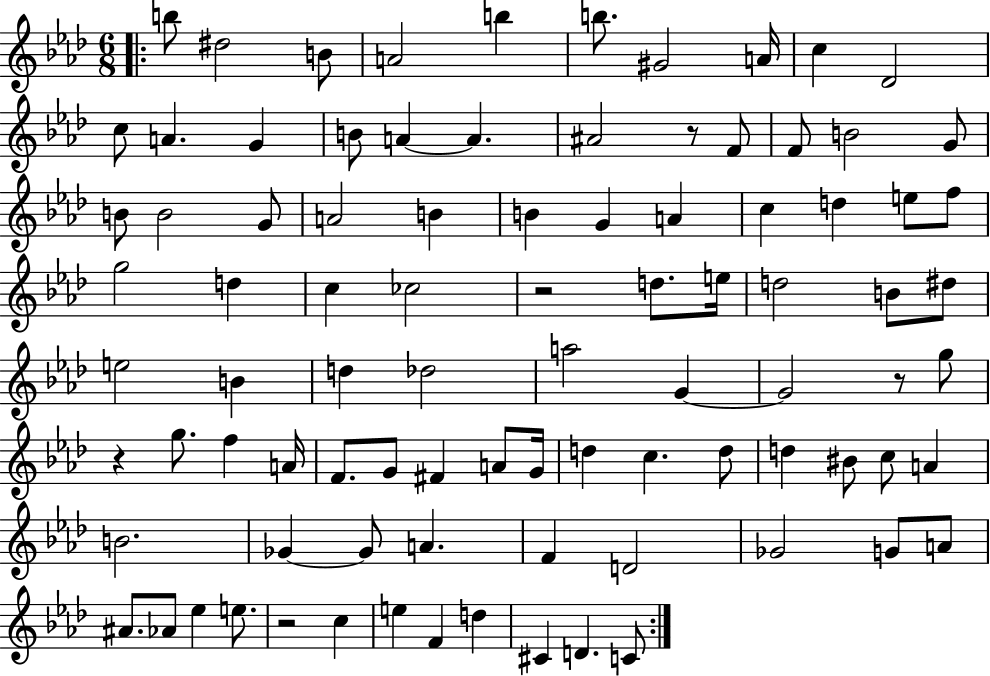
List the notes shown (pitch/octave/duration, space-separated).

B5/e D#5/h B4/e A4/h B5/q B5/e. G#4/h A4/s C5/q Db4/h C5/e A4/q. G4/q B4/e A4/q A4/q. A#4/h R/e F4/e F4/e B4/h G4/e B4/e B4/h G4/e A4/h B4/q B4/q G4/q A4/q C5/q D5/q E5/e F5/e G5/h D5/q C5/q Cb5/h R/h D5/e. E5/s D5/h B4/e D#5/e E5/h B4/q D5/q Db5/h A5/h G4/q G4/h R/e G5/e R/q G5/e. F5/q A4/s F4/e. G4/e F#4/q A4/e G4/s D5/q C5/q. D5/e D5/q B#4/e C5/e A4/q B4/h. Gb4/q Gb4/e A4/q. F4/q D4/h Gb4/h G4/e A4/e A#4/e. Ab4/e Eb5/q E5/e. R/h C5/q E5/q F4/q D5/q C#4/q D4/q. C4/e